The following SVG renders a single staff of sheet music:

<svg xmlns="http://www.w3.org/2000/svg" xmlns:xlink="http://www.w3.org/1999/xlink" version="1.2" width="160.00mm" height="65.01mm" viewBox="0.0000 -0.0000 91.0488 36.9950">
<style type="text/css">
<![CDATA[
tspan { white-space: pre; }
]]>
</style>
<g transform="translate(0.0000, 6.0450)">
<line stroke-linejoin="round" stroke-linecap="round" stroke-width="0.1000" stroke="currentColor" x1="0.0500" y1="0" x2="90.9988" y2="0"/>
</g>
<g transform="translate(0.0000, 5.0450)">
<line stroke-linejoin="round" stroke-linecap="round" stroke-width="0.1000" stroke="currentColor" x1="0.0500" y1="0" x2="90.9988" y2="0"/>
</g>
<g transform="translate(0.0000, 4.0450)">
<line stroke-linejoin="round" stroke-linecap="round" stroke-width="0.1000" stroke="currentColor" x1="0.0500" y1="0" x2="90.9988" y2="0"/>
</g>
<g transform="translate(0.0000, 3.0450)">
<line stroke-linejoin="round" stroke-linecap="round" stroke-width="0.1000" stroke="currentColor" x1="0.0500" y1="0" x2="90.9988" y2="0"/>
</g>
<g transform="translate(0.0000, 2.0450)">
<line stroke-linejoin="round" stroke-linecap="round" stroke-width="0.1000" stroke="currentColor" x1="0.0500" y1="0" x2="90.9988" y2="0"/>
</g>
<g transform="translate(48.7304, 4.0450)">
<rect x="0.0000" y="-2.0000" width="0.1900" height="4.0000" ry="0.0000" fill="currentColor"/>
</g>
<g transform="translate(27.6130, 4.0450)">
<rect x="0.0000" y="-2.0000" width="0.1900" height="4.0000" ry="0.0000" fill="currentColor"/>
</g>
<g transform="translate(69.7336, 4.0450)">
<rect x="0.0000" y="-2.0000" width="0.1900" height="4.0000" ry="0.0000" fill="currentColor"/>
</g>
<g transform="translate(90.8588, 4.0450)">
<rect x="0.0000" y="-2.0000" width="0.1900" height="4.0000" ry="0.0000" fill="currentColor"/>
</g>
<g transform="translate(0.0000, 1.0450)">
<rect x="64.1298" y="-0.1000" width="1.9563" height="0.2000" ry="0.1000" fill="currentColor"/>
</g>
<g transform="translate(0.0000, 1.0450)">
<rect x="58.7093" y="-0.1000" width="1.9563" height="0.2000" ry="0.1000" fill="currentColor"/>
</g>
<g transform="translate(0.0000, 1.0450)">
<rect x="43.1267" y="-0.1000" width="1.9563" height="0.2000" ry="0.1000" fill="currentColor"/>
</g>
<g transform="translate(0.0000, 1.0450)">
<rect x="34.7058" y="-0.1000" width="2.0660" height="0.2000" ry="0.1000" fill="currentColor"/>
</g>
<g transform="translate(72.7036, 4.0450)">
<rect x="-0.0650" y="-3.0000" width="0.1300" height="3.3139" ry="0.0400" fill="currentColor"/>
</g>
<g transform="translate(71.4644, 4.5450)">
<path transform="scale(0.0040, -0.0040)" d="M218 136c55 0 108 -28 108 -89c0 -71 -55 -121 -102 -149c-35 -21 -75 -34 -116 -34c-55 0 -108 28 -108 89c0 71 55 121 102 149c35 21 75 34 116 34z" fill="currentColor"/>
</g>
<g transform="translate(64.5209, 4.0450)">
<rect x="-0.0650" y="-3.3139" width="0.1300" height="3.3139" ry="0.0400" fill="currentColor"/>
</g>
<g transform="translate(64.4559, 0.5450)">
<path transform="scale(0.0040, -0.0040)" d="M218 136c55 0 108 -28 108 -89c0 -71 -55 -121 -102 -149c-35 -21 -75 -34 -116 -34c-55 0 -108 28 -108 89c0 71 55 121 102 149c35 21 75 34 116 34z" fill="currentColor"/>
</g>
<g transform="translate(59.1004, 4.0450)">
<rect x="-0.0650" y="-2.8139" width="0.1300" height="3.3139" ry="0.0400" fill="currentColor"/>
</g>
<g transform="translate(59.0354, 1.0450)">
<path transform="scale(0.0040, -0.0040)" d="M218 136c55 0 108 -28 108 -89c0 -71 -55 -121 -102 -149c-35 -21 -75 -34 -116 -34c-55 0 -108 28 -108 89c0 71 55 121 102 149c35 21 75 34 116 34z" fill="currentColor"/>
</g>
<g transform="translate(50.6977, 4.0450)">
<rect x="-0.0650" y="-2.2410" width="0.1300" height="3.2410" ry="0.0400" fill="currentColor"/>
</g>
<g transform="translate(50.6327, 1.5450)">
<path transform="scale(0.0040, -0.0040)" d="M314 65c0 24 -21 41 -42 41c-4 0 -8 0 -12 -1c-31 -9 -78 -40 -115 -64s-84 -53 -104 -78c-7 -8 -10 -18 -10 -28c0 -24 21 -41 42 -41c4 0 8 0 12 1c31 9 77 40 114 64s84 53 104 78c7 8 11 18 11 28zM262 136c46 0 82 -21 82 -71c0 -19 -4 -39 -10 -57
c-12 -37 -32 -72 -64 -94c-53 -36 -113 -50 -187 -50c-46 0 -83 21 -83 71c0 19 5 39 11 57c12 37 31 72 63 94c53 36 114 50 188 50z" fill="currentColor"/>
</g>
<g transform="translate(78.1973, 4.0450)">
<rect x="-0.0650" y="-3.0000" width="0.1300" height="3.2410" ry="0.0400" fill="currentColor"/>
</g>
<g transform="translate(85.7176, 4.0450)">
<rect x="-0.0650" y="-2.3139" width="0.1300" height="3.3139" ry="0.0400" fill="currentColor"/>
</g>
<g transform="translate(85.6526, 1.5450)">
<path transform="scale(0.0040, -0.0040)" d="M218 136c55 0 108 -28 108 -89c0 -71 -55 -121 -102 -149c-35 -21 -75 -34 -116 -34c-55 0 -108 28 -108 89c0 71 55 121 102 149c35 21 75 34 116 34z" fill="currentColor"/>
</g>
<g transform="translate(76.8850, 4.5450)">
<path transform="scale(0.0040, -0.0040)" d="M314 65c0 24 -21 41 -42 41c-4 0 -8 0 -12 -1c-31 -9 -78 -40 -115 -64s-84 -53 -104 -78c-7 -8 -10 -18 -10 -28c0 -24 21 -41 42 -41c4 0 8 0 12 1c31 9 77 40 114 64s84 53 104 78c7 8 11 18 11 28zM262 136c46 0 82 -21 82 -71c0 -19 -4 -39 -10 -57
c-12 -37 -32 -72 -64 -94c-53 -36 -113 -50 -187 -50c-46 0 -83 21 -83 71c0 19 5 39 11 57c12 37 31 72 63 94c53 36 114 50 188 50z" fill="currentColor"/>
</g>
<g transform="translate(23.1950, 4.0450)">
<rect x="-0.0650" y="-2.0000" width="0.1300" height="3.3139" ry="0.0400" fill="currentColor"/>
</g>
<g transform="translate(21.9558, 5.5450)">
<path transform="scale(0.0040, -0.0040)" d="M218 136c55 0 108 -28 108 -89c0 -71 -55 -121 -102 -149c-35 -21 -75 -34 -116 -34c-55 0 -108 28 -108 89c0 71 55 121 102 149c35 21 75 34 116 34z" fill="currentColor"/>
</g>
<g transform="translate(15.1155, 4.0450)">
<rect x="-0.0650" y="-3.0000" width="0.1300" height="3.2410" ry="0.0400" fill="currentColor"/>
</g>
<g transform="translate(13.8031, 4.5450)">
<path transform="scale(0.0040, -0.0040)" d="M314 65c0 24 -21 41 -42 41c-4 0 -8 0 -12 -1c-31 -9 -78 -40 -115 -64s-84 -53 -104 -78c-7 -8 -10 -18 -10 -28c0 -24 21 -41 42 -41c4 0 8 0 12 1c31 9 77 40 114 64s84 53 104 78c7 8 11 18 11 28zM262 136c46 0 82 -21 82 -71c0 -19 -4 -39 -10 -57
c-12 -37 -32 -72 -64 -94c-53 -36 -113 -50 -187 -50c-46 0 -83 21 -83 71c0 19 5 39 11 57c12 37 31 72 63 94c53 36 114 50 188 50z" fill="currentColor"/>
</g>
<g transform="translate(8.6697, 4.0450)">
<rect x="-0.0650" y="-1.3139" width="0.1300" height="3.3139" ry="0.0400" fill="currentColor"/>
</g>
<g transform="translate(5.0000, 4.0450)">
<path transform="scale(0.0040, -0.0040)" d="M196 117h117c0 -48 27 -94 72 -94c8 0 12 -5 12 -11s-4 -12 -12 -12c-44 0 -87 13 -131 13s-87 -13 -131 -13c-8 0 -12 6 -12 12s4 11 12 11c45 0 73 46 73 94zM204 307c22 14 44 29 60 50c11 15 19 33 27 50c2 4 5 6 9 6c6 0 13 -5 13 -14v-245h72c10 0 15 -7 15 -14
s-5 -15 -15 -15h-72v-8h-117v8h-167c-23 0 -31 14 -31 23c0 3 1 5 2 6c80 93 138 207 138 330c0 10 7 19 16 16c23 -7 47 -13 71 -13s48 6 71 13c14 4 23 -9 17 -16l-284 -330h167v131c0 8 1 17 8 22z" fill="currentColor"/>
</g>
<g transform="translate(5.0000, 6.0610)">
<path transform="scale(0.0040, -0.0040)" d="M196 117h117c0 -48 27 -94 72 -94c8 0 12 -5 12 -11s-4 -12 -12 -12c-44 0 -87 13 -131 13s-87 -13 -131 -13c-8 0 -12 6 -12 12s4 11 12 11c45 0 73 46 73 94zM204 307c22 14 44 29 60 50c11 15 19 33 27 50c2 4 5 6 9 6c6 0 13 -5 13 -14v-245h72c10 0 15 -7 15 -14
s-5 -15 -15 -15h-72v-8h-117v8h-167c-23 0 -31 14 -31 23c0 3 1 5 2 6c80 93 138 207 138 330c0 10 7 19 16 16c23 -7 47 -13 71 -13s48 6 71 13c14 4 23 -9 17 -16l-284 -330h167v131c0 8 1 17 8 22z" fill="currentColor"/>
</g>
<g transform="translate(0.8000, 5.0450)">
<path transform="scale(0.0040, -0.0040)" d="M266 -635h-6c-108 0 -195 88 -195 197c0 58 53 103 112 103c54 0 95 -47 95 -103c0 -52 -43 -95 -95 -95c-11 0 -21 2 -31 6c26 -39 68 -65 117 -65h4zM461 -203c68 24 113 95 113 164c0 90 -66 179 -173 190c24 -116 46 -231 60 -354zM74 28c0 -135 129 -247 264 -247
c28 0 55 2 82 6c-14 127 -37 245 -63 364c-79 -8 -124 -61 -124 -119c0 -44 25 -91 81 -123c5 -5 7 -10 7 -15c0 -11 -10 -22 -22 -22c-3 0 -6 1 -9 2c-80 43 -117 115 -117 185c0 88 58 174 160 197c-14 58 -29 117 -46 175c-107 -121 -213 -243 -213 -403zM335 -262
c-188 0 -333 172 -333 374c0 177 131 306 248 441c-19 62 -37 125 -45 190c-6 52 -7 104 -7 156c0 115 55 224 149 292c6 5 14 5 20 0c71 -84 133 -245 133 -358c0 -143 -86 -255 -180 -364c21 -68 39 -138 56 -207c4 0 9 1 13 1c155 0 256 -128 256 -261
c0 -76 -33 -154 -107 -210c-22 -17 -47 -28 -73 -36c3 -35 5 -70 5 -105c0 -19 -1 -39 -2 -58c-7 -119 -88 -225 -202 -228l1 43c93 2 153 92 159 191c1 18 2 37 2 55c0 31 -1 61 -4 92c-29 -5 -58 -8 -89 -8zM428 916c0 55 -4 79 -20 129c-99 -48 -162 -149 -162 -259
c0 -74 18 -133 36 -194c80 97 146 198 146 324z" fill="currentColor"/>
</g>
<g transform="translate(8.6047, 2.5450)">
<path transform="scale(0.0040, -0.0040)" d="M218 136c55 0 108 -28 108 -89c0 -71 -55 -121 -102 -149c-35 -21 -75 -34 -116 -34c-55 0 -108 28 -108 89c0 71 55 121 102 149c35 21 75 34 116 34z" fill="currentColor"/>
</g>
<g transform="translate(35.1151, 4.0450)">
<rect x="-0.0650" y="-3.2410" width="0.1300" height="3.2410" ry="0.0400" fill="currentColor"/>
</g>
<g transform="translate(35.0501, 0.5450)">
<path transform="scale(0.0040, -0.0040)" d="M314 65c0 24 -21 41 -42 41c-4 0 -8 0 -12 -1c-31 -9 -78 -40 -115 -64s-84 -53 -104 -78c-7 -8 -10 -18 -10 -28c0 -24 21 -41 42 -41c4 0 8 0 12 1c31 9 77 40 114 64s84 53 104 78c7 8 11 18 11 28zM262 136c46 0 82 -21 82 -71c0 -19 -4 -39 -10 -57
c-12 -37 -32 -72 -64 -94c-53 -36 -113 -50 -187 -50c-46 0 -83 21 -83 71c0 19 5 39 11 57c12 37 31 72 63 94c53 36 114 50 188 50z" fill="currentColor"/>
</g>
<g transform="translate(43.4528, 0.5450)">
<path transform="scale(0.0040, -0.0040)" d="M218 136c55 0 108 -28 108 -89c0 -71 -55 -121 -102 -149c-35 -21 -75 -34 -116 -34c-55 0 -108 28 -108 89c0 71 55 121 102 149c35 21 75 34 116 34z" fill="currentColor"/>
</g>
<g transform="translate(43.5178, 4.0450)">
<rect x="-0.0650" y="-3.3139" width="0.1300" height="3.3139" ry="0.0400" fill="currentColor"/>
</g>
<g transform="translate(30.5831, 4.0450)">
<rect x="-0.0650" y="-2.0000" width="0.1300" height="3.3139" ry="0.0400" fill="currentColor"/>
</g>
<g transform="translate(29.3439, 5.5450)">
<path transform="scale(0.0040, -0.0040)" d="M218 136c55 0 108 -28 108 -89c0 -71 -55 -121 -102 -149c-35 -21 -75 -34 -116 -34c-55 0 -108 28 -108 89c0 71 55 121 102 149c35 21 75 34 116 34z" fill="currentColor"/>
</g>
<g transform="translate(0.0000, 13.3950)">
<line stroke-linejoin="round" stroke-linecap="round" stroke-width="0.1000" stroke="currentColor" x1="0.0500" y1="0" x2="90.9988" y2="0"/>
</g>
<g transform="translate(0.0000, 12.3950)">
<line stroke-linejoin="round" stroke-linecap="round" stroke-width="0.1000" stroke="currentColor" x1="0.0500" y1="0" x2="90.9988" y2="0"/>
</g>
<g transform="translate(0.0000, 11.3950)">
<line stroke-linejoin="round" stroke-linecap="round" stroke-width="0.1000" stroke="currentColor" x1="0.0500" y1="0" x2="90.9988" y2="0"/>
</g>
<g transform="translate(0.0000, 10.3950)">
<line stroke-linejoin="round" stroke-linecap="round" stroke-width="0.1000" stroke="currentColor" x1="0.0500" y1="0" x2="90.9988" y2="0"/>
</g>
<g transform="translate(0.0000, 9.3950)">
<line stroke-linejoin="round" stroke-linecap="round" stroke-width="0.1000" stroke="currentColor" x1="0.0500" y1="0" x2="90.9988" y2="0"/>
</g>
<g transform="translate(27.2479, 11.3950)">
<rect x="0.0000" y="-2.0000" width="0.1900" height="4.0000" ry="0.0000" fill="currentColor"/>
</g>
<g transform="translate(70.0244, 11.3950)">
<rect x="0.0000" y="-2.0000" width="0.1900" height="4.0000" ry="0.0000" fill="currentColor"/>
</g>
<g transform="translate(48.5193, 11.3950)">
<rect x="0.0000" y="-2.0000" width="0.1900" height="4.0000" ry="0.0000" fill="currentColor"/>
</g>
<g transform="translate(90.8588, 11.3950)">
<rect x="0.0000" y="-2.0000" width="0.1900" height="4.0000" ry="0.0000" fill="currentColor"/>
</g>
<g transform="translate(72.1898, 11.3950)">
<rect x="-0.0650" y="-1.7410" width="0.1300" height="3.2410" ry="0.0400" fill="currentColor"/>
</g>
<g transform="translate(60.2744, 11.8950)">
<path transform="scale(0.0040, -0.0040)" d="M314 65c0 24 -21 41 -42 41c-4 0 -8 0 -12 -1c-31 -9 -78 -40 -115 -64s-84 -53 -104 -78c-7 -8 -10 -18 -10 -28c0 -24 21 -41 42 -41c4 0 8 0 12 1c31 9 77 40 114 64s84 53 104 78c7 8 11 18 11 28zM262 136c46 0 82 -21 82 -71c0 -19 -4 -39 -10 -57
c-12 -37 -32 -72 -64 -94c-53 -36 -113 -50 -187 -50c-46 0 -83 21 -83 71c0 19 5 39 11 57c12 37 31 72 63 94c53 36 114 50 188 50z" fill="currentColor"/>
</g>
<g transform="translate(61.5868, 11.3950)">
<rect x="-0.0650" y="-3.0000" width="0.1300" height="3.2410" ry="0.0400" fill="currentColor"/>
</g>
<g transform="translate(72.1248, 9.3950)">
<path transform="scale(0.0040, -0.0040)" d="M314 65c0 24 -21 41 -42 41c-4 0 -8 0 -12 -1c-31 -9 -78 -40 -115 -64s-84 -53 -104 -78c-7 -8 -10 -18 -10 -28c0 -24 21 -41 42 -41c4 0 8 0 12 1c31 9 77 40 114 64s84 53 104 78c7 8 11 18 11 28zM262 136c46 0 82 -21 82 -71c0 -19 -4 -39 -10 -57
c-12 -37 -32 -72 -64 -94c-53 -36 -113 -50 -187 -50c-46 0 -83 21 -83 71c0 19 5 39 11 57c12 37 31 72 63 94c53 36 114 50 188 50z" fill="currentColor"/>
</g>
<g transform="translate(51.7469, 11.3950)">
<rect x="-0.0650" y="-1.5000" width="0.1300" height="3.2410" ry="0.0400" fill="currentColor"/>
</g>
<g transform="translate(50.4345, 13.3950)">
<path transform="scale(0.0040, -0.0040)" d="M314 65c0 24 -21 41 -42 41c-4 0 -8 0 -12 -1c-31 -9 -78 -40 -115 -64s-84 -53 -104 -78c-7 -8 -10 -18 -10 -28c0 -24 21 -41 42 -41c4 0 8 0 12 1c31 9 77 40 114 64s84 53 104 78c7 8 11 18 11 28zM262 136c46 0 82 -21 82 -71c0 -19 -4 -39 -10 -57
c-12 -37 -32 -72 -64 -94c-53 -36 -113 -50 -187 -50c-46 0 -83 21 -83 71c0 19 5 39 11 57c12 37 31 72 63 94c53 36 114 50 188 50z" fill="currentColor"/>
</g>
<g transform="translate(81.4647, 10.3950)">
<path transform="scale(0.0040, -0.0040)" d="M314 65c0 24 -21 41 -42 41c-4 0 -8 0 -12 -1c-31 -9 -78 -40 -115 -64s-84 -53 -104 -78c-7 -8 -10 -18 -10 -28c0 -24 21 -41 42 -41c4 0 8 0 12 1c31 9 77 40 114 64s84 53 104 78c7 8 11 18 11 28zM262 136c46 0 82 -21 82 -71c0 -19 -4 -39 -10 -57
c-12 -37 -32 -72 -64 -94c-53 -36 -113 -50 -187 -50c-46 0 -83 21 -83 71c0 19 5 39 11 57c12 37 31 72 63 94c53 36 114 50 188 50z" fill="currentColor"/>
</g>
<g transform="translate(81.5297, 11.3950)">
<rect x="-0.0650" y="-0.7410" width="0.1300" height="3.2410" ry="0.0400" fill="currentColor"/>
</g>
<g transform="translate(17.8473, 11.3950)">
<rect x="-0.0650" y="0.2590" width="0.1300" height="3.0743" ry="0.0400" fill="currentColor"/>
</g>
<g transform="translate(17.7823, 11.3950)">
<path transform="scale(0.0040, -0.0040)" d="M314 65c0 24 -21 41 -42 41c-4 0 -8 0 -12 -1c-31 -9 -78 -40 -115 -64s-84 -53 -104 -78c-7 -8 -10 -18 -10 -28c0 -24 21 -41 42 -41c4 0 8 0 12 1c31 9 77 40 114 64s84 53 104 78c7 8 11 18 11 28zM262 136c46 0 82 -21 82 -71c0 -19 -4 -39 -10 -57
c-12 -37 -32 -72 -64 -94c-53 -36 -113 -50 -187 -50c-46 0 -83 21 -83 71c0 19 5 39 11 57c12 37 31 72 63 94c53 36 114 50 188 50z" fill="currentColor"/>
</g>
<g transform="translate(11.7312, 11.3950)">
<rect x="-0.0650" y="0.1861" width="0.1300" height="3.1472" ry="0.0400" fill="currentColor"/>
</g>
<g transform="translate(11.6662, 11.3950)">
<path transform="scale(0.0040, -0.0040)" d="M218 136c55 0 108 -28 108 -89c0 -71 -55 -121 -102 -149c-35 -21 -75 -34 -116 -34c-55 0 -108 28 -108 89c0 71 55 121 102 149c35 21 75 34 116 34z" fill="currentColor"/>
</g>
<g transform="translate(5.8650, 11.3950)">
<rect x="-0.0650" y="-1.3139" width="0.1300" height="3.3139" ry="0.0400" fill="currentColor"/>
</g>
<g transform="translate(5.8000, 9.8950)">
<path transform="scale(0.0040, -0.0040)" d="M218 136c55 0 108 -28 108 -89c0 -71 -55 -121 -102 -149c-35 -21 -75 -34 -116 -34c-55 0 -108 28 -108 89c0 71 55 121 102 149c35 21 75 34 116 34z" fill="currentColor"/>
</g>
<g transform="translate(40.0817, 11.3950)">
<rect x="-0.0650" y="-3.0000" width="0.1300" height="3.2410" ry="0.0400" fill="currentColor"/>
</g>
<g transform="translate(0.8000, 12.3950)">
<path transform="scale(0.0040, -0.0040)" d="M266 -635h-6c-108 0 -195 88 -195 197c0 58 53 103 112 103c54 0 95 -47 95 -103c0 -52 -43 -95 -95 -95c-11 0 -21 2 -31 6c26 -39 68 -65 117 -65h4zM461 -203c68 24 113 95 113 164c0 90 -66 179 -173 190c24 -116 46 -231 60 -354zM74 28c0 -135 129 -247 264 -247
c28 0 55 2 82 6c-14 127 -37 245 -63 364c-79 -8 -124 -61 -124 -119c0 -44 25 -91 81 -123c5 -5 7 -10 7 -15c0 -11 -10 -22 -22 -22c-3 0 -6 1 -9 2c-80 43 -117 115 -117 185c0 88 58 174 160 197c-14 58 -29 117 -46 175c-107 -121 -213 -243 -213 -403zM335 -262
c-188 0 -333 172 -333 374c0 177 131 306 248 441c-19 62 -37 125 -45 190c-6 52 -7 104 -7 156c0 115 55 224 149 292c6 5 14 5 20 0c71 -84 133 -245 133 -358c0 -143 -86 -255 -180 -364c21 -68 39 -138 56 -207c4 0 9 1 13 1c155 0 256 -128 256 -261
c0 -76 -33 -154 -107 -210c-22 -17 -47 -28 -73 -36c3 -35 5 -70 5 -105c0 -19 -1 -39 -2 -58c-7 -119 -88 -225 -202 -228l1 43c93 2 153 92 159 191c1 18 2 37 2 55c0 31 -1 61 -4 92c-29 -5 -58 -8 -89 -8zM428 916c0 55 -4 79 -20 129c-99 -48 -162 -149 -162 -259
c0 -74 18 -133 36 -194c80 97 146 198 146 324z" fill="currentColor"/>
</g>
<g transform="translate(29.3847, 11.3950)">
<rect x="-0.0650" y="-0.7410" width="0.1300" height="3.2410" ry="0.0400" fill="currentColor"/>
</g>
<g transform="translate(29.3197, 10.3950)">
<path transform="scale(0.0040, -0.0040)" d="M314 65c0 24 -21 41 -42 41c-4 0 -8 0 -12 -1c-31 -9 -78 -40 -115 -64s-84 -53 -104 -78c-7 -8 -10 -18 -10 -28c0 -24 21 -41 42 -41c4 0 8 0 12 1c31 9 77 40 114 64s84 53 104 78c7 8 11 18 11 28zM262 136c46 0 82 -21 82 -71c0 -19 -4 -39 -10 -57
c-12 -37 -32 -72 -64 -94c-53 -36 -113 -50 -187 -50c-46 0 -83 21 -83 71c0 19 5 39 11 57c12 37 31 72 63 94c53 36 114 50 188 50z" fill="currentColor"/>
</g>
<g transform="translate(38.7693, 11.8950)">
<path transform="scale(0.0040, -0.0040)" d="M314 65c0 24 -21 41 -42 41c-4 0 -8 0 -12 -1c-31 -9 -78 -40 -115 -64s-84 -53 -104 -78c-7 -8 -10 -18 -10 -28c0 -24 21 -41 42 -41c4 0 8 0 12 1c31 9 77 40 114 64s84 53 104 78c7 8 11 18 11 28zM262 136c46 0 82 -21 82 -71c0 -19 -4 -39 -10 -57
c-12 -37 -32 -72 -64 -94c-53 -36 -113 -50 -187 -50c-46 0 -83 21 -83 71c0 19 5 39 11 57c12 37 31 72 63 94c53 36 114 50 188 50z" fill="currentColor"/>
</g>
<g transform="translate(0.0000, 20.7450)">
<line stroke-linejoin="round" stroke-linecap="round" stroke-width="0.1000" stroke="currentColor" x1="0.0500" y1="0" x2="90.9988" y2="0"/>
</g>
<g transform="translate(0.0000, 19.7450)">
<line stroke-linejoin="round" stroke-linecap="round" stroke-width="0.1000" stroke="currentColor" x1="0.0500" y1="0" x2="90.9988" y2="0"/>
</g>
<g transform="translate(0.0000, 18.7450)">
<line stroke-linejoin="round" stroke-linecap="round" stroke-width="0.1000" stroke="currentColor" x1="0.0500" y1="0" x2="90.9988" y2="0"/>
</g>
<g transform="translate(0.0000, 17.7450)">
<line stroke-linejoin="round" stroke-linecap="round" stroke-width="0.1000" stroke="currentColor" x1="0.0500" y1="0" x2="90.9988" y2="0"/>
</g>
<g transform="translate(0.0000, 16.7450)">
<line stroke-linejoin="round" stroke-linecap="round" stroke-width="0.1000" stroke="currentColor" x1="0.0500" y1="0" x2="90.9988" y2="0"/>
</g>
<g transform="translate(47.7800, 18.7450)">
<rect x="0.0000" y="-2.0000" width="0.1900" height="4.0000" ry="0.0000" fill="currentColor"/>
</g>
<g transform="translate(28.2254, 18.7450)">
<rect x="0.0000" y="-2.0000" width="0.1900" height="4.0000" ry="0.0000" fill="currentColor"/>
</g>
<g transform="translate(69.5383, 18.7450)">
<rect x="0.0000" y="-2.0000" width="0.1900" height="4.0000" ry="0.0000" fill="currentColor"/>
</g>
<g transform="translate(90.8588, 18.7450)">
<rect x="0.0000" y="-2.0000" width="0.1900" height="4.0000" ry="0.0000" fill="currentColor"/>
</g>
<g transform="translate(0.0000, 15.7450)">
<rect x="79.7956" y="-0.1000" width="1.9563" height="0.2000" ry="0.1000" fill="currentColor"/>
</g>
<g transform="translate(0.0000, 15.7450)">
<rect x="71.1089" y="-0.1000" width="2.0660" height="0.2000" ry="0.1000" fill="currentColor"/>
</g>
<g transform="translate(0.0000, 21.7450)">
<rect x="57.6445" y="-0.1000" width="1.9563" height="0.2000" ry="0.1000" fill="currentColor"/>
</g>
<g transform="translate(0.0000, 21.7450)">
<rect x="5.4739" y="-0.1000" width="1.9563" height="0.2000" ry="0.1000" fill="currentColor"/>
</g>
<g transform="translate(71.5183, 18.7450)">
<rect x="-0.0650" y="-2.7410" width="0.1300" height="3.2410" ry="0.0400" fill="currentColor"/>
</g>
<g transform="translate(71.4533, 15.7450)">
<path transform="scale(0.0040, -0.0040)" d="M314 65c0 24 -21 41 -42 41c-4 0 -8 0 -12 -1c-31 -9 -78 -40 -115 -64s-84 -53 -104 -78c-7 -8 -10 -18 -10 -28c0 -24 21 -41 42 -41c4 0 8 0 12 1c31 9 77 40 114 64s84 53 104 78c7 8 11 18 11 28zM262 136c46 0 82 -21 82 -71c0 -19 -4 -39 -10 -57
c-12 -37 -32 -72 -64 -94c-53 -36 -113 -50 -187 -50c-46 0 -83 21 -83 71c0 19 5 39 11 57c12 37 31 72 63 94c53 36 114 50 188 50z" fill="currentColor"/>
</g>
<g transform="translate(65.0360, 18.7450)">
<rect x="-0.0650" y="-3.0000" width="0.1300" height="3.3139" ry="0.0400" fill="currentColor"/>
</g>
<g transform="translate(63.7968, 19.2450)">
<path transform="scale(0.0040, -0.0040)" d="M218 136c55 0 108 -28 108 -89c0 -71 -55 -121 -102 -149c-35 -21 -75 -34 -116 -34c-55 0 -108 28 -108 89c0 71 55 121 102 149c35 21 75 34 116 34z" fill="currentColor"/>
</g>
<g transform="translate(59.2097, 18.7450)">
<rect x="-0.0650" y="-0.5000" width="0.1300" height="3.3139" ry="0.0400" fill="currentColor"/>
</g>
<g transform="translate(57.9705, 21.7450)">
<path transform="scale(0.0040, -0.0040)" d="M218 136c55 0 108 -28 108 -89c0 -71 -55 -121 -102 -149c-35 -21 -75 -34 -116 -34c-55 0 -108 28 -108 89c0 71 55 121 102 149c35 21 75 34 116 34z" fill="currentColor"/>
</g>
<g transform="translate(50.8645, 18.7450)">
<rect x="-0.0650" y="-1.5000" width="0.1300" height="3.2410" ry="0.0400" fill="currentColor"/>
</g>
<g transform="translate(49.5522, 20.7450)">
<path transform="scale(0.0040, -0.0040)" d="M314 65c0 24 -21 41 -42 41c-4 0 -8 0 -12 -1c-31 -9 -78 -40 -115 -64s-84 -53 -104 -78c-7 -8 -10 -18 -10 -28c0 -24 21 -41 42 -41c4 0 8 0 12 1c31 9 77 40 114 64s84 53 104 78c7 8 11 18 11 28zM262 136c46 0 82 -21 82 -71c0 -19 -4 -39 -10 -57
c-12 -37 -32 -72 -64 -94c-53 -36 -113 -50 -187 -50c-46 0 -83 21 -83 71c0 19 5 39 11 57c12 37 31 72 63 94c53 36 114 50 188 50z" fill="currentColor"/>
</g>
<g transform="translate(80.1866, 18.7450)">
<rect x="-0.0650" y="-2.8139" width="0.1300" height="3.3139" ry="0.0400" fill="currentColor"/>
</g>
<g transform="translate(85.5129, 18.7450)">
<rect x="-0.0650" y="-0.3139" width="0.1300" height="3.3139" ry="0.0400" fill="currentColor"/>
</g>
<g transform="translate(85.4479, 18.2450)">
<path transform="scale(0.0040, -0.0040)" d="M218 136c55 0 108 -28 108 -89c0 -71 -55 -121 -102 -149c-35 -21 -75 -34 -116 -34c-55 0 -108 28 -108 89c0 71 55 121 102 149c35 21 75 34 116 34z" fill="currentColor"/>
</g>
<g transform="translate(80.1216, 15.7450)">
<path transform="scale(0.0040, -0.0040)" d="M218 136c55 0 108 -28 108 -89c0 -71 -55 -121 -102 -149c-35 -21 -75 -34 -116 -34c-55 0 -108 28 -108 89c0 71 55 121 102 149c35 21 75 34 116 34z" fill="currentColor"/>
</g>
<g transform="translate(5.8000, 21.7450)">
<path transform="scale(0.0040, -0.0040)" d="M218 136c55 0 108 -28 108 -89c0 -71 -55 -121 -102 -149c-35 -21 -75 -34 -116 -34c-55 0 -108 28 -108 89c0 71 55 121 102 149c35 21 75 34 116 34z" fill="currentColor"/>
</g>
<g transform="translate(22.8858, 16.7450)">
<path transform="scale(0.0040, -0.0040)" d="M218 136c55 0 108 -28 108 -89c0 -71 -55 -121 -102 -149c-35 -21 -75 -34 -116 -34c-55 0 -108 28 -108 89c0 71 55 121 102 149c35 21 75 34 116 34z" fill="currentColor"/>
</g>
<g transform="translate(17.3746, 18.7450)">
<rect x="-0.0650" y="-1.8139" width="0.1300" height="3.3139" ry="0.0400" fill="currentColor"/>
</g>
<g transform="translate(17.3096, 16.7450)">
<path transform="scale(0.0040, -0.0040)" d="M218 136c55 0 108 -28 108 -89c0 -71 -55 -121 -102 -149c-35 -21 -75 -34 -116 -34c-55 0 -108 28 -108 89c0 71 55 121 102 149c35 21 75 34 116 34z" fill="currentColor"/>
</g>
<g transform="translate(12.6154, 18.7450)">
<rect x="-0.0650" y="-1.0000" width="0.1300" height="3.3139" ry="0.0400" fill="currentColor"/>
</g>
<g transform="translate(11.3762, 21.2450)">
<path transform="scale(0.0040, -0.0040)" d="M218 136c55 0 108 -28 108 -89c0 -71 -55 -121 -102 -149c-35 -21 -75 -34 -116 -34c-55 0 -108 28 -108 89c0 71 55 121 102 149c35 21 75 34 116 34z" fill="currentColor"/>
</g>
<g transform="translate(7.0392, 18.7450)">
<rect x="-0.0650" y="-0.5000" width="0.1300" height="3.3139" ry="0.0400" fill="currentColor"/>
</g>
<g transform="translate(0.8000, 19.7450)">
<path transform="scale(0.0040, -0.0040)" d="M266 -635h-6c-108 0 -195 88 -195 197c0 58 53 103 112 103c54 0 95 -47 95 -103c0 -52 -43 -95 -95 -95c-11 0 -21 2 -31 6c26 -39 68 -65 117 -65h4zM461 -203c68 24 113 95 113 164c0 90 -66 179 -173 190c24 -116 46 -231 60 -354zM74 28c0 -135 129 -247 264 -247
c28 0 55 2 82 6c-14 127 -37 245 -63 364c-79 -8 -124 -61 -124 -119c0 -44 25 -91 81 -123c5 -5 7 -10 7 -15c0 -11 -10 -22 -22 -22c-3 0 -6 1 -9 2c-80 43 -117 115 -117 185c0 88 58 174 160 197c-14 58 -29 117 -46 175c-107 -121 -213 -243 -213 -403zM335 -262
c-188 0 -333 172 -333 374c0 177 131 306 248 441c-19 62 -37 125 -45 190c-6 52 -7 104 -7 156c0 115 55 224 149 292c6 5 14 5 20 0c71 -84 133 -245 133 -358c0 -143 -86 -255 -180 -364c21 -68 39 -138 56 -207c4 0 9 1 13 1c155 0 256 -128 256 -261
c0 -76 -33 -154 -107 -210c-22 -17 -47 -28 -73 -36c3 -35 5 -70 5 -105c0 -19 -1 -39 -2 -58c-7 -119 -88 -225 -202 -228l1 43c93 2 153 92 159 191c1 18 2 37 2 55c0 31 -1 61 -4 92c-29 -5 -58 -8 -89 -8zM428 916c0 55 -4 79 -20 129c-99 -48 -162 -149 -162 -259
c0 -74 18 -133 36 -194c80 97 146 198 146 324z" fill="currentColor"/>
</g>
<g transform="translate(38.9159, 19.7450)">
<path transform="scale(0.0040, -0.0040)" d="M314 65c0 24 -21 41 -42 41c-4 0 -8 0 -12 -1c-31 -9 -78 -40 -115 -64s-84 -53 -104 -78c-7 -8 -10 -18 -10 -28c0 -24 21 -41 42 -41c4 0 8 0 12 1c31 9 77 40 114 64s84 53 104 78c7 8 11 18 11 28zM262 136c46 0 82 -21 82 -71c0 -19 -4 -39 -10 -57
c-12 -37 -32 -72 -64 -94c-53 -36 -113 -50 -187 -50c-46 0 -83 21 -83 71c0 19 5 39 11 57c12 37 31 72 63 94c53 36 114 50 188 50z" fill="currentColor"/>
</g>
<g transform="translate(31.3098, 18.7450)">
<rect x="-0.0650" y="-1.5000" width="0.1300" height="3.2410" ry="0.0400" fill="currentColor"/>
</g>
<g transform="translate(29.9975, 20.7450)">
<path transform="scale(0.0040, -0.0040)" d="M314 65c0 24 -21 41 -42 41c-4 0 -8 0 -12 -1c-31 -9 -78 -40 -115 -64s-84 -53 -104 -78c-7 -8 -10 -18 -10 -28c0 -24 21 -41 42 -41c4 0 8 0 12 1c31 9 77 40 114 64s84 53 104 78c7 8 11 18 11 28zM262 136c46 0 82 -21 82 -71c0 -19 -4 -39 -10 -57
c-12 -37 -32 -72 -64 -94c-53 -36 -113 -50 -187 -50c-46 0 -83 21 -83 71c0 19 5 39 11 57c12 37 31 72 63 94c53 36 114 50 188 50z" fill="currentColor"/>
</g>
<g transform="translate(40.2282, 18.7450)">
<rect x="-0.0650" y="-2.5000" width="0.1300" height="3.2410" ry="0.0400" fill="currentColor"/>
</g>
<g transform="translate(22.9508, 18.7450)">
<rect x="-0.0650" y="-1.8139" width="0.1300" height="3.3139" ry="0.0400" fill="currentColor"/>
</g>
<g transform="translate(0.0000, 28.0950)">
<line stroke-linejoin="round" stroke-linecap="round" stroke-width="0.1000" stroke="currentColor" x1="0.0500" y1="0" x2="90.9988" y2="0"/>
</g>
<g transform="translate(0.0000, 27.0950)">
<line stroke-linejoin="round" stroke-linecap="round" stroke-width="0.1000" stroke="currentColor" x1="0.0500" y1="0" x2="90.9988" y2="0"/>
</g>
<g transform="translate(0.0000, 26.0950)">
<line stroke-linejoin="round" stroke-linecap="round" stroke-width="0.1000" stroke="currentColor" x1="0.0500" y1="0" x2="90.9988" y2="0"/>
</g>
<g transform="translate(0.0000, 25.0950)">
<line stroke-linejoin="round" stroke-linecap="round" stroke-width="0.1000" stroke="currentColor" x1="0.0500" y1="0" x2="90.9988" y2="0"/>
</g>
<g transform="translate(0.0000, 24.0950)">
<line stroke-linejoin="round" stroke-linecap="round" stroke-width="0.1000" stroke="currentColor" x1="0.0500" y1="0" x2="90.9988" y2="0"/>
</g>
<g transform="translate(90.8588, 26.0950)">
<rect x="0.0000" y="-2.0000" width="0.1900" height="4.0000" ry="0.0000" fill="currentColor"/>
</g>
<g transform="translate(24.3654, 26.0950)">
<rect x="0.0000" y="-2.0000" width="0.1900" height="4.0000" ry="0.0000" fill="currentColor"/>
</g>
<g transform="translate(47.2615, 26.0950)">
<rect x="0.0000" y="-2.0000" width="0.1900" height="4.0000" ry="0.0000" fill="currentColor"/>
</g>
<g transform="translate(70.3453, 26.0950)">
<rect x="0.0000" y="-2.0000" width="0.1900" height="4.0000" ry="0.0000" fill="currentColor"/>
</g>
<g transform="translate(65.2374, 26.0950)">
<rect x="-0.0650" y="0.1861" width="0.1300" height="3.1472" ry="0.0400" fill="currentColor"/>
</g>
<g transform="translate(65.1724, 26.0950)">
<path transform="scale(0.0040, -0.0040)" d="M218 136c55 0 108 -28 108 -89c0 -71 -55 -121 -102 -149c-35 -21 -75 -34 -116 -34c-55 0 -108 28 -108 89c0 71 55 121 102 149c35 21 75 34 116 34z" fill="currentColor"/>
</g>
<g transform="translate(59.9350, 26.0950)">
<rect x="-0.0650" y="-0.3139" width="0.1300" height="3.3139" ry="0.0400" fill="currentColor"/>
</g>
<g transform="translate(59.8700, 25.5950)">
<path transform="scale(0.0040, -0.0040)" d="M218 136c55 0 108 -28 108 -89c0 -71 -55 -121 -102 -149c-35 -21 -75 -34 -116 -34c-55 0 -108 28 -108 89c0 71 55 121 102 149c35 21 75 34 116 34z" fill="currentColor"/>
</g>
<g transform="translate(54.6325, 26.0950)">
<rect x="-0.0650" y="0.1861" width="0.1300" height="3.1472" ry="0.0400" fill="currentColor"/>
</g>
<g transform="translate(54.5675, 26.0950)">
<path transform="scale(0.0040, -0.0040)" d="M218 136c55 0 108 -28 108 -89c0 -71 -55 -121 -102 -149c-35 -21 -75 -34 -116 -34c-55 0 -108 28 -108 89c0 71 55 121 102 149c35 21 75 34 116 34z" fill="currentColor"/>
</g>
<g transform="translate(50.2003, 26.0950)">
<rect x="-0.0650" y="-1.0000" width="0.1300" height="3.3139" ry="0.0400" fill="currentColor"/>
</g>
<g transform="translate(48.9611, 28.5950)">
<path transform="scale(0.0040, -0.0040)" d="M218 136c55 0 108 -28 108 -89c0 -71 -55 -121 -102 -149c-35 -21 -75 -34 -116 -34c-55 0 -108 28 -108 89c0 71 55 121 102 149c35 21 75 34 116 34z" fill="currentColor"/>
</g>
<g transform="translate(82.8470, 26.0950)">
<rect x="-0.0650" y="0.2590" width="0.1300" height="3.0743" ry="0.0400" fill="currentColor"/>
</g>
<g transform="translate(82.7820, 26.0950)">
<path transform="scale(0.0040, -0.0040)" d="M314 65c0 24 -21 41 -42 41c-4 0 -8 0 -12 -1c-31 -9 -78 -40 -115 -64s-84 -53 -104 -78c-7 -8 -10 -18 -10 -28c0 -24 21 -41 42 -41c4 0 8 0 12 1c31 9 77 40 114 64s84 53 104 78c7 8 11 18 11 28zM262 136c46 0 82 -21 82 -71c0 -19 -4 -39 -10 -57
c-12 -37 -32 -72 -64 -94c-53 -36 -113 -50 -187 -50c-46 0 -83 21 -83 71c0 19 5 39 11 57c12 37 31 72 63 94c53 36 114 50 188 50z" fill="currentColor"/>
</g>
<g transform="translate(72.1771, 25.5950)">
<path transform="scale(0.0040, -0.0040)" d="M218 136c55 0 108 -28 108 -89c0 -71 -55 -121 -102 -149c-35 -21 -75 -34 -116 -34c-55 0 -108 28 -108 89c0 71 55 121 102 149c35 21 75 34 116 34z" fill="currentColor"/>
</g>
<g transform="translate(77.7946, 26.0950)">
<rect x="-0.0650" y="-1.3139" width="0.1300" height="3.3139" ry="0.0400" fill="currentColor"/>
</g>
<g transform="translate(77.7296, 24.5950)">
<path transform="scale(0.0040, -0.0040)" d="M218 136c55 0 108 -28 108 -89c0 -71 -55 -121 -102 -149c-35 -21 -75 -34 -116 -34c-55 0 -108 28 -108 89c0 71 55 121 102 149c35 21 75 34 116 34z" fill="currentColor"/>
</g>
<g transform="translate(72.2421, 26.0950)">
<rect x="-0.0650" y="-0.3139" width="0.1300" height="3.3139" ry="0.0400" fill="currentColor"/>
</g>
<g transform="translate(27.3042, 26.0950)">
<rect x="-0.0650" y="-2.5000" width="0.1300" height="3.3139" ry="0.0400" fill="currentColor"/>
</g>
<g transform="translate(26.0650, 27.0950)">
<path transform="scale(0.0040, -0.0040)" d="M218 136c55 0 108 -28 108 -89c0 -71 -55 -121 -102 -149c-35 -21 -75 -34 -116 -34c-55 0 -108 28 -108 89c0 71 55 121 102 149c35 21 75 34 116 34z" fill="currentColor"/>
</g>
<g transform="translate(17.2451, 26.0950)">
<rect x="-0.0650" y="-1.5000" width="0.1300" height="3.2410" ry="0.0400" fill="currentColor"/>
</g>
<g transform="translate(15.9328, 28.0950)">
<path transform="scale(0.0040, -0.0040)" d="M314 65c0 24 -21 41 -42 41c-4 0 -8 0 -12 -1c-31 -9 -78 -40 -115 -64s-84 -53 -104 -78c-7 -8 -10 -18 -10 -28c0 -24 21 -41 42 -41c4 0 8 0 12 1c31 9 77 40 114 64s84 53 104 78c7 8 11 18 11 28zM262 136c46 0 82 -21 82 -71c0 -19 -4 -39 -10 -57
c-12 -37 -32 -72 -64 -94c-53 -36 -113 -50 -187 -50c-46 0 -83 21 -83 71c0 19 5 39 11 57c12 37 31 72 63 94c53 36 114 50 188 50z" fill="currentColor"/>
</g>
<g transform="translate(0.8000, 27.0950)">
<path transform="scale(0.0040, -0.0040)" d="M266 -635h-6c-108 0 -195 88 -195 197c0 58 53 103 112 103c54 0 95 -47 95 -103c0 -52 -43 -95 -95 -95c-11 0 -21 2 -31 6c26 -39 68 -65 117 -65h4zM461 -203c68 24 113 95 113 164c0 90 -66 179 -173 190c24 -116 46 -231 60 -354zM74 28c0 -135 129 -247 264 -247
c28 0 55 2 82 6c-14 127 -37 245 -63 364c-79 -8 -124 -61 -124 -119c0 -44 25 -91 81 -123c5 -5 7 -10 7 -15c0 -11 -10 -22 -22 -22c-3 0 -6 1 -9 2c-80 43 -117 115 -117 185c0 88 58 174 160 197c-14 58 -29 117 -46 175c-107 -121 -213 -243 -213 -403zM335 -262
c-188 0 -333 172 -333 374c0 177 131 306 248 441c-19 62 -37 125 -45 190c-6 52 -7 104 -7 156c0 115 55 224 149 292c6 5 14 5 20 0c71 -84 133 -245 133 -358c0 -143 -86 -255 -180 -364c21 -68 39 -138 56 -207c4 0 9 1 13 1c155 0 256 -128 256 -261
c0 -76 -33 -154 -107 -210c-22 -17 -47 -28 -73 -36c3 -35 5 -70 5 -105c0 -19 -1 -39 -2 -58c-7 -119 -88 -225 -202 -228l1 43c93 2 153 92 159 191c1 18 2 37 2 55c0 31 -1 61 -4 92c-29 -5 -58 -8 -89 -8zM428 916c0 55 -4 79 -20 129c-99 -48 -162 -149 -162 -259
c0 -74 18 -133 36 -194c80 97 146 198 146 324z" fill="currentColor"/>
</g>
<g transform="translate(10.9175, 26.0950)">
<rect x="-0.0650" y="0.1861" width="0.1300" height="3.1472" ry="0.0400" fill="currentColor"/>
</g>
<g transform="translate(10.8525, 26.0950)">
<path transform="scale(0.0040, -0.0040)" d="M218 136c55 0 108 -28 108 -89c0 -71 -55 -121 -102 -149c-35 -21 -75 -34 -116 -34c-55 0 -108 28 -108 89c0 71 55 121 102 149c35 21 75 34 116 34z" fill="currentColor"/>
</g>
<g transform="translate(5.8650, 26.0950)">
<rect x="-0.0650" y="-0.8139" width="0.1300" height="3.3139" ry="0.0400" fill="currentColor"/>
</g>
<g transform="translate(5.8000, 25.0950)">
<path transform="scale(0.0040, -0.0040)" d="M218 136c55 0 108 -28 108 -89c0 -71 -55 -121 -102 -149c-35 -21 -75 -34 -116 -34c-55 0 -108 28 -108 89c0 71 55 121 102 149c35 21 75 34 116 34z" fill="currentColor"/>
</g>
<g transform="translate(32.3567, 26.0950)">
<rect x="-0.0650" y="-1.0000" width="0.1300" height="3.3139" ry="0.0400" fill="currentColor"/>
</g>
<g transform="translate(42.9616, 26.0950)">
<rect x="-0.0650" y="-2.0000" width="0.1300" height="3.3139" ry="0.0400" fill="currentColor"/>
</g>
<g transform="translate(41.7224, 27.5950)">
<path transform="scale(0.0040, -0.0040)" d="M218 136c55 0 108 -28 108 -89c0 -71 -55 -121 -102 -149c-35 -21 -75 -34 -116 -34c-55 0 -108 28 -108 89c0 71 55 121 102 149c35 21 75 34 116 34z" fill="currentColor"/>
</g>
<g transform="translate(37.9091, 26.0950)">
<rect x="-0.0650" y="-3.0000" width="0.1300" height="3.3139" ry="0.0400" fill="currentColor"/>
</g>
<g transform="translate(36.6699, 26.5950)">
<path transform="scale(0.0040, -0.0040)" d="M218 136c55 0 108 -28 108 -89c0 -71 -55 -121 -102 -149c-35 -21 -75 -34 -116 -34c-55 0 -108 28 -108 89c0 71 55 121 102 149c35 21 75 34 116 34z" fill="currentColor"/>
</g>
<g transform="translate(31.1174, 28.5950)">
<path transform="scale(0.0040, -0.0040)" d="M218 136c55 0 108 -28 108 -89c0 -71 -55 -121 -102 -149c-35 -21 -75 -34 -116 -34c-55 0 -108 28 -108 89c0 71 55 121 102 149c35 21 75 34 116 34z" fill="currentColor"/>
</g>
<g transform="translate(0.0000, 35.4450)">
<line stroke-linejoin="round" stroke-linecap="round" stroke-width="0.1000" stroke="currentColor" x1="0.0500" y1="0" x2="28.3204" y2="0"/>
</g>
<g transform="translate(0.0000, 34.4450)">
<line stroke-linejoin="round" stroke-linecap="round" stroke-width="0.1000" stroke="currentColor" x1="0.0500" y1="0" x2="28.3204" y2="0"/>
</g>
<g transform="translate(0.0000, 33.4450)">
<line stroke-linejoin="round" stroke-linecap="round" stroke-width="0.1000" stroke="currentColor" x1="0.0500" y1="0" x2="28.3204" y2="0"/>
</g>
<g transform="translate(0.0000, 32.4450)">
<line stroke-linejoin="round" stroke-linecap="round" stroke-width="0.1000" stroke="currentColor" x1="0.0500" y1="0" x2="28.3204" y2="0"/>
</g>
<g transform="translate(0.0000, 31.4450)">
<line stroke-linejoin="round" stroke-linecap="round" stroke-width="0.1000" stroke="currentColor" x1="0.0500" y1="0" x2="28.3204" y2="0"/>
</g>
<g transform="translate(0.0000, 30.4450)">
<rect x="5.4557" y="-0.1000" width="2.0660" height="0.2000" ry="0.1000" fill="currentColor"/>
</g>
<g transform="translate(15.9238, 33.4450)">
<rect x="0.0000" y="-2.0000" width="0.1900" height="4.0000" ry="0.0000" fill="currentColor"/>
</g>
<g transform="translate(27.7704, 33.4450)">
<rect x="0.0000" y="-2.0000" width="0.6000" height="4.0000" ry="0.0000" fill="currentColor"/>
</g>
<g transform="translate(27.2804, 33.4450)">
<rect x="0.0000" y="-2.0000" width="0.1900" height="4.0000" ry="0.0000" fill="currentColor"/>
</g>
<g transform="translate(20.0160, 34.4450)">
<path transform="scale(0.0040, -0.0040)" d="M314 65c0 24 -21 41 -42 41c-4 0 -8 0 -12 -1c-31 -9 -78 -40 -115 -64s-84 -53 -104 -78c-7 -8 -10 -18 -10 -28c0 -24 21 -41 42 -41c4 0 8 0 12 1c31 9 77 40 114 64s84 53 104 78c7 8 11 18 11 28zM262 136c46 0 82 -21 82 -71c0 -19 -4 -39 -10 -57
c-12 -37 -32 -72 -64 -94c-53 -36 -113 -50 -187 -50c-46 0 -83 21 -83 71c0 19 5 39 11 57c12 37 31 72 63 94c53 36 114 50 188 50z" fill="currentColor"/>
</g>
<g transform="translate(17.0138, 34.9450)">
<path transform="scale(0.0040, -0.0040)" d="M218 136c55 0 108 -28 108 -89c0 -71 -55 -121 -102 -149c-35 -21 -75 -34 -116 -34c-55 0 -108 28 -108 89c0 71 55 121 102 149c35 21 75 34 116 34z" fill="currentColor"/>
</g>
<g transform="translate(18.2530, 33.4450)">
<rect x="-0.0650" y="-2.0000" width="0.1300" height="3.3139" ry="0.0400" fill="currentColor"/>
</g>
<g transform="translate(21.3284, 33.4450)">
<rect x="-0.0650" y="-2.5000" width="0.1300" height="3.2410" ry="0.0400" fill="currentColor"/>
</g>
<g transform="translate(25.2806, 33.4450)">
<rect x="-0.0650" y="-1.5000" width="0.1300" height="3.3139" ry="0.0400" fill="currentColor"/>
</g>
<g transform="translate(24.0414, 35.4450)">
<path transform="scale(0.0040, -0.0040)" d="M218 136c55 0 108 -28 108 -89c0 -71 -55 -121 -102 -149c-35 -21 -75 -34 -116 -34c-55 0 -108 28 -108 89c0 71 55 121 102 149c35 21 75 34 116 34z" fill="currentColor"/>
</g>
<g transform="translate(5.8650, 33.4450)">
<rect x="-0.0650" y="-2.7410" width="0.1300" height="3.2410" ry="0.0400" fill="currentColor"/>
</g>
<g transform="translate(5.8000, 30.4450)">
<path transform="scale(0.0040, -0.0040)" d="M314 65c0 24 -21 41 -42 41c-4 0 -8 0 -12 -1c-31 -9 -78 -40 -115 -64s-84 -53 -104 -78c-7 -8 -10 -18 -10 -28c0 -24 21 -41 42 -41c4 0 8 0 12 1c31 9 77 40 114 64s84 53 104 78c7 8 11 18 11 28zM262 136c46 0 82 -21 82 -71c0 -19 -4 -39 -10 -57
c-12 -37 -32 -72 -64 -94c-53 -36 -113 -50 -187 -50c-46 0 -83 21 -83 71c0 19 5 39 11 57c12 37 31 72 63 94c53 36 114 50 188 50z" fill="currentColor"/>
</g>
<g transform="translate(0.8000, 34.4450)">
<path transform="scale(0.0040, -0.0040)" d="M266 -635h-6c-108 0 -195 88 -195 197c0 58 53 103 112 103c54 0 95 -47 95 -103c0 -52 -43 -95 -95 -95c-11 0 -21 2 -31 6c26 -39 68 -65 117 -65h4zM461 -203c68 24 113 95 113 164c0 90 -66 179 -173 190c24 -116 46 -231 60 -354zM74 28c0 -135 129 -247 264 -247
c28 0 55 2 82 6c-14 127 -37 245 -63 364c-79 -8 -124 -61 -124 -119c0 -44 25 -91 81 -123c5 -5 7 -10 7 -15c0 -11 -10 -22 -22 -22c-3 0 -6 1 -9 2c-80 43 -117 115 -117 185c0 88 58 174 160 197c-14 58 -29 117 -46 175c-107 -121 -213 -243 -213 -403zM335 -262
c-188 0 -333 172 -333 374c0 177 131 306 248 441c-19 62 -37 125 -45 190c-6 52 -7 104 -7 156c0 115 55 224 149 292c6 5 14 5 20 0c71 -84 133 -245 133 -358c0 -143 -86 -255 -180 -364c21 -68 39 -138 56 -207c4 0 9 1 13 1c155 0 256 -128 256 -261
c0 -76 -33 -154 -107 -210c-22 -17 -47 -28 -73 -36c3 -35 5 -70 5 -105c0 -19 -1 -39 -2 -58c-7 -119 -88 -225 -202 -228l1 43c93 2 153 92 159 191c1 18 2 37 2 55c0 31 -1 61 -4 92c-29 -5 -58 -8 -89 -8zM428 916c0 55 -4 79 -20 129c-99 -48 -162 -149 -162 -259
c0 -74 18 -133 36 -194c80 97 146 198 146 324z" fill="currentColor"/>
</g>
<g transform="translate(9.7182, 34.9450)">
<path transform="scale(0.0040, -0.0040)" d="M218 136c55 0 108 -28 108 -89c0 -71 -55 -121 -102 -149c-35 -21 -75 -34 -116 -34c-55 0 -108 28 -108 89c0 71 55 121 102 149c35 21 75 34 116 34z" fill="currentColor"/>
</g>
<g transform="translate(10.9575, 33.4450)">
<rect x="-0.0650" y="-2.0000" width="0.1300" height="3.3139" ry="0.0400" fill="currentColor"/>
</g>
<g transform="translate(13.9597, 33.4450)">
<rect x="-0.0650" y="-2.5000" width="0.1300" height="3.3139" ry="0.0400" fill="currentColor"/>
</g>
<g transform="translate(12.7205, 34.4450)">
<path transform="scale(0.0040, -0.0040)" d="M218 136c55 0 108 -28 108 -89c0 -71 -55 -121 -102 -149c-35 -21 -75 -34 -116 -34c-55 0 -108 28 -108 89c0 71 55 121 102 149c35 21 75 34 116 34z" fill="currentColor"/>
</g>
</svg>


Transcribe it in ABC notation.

X:1
T:
M:4/4
L:1/8
K:C
e2 A4 F2 | F2 b4 b2 | g4 a2 b2 | A2 A4 g2 |
e2 B2 B4 | d4 A4 | E4 A4 | f4 d4 |
C2 D2 f2 f2 | E4 G4 | E4 C2 A2 | a4 a2 c2 |
d2 B2 E4 | G2 D2 A2 F2 | D2 B2 c2 B2 | c2 e2 B4 |
a4 F2 G2 | F2 G4 E2 |]